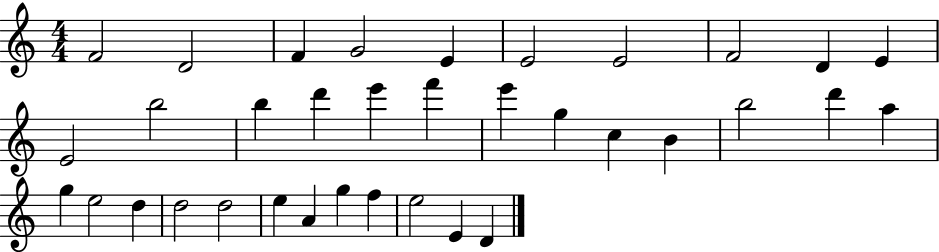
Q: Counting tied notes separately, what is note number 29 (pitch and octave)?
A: E5